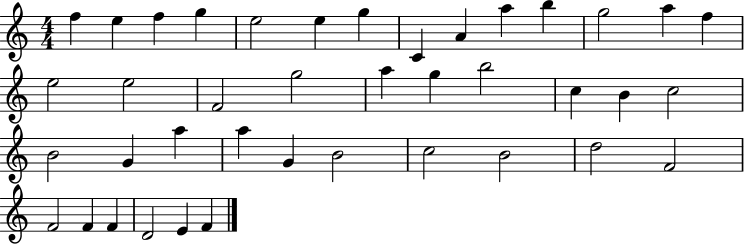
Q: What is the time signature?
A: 4/4